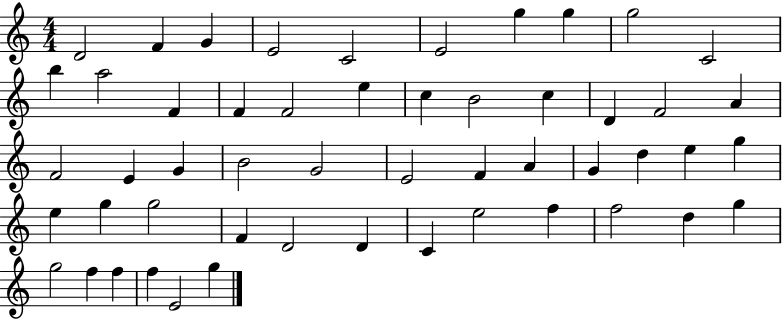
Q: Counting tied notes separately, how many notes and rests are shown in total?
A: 52